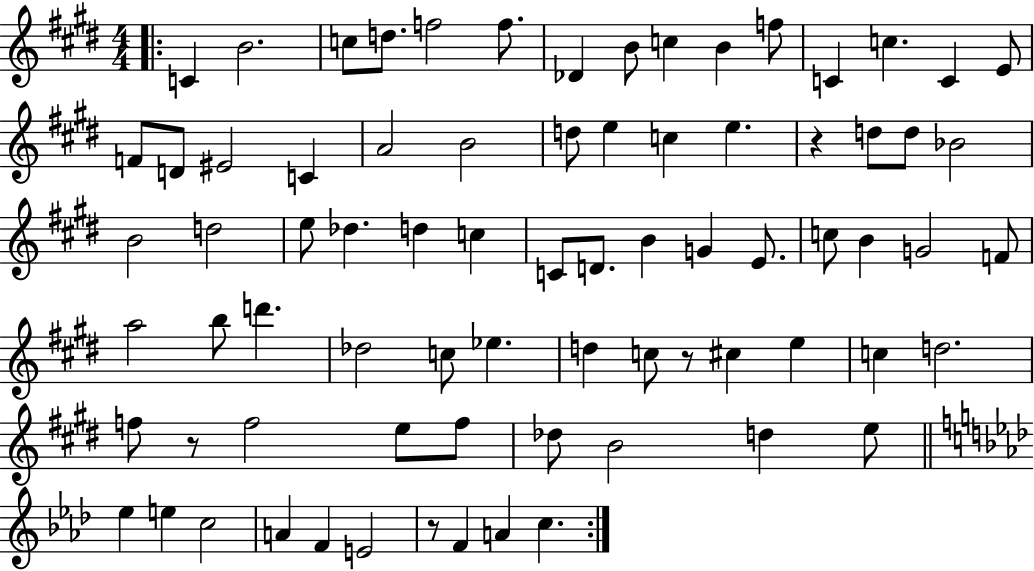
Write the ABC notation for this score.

X:1
T:
M:4/4
L:1/8
K:E
|: =C2 B6 | =c =d3/2 =f4 =f3/2 | _D2 B =c2 B2 =f | =C2 =c3 =C2 E |
=F =D ^E4 =C2 | A4 B4 | =d e2 =c2 e3 | z2 =d =d _B4 |
B4 =d4 | e _d3 =d2 =c2 | =C =D3/2 B2 =G2 E3/2 | =c B2 =G4 =F |
a4 b =d'3 | _d4 =c _e3 | =d2 =c z ^c2 e2 | =c2 =d6 |
=f z =f4 e =f | _d B4 =d2 e ||
K:Ab
e2 =e2 c4 | =A2 F2 =E4 | z F2 =A2 c3 :|